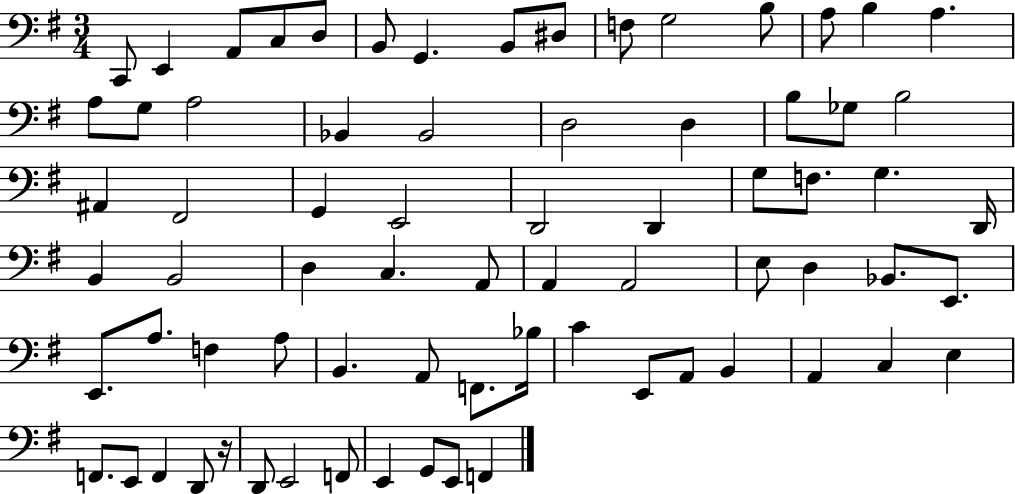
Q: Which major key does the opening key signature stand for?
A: G major